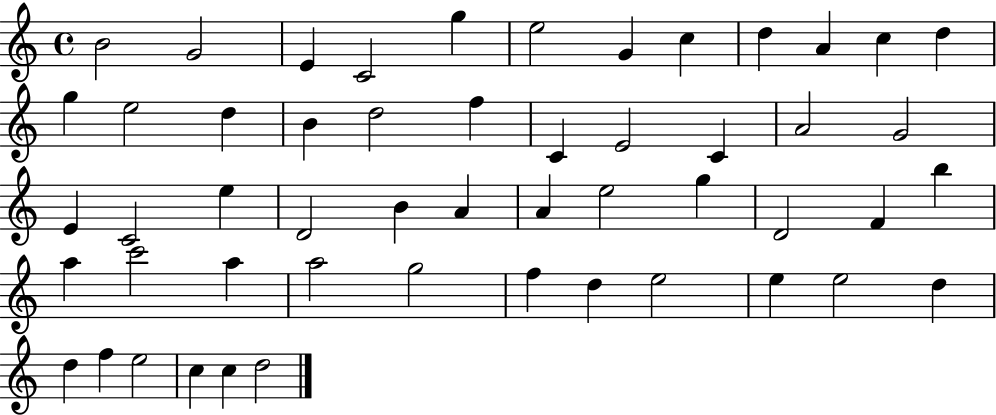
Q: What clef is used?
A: treble